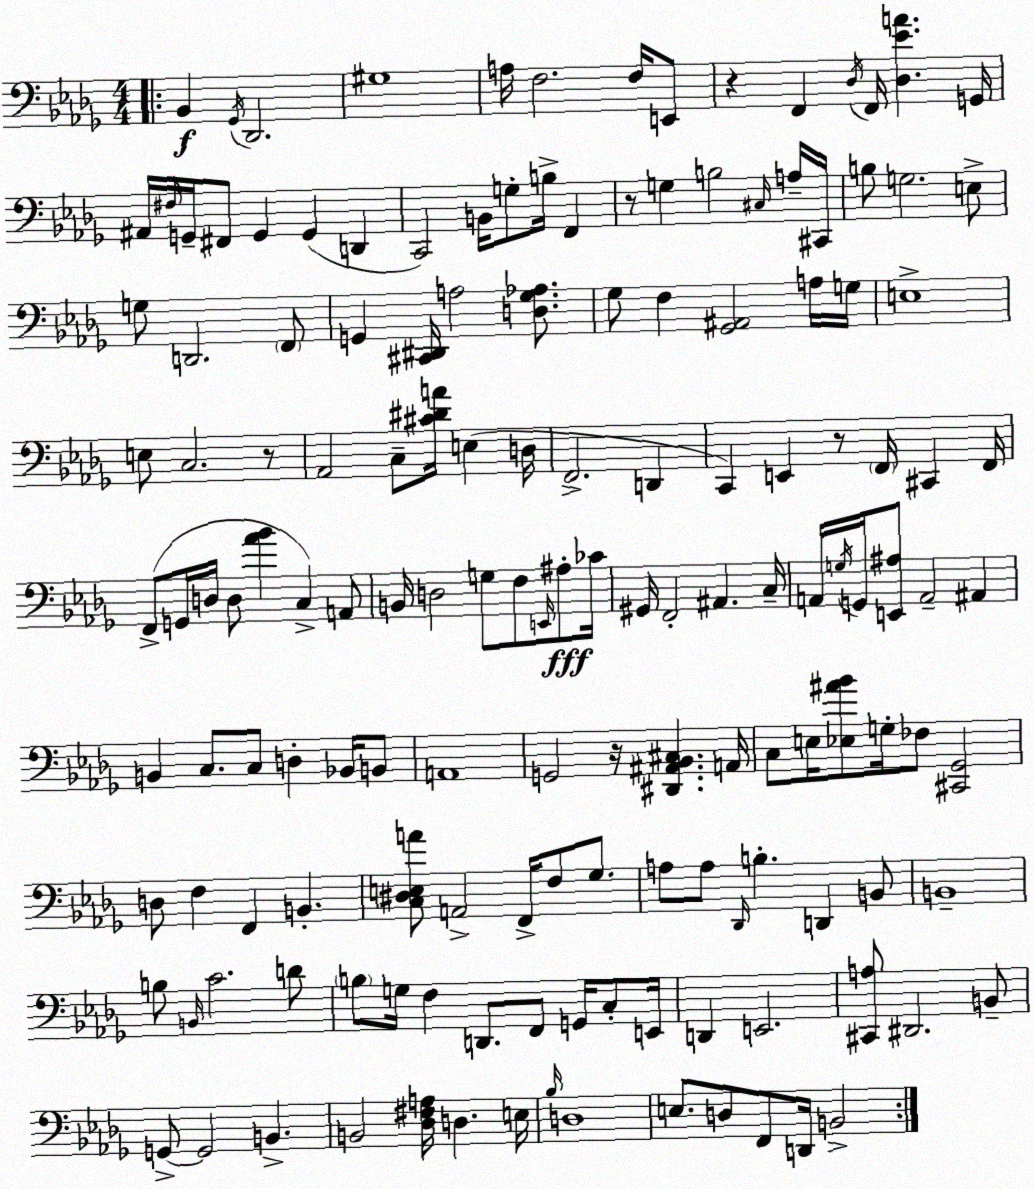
X:1
T:
M:4/4
L:1/8
K:Bbm clef=bass
|: !f!B,,2 {/G,,/2} D,,6 | ^G,8 | =A,/2 F,6 F,/2 =E,, | z2 F,,2 {/D,/2} F,,/2 [D,E=A]3 =G,,/2 |
^A,,/2 {^F,/2} !tenuto!=G,,/2 ^F,, =G,,2 (=G,,2 =D,,2 | C,,4) =B,,/2 .=G, !accent!=B,/2 F,,2 | z =G,2 =B,4 {^C,/2} !tenuto!=A,/2 ^C,,/2 | =B, =G,6 !accent!=E, |
=G, =D,,6 F,, | =G,,2 [^C,,^D,,]/2 =A,4 [=D,_G,_A,]3/2 | G, F,2 [G,,^A,,]4 =A,/2 =G,/2 | !accent!=E,8 |
=E, C,6 z | A,,4 !tenuto!C, [^C^D=A]/2 (=E,2 =D,/2 | !accent!F,,6 =D,,2 | C,,2) =E,,2 z F,,/2 ^C,,2 F,,/2 |
(!accent!F,, =G,,/2 =D,/2 =D, [AB]2 !accent!C,2) =A,, | =B,,/2 =D,4 =G, F, {=E,,/2} !fff!.^A, _C/2 | ^G,,/2 .F,,4 ^A,,3 !tenuto!C,/2 | =A,,/2 {/=G,/2} =G,,/2 [=E,,^A,] !tenuto!=A,,4 ^A,,2 |
=B,,2 C,3/2 C, .=D,2 _B,,/2 =B,, | =A,,8 | =G,,4 z/2 [^D,,^A,,B,,^C,]3 =A,,/2 | C, =E,/2 [_E,^AB] .=G,/2 _F, [^C,,_G,,]4 |
=D, F,2 F,,2 .=B,,3 | [C,^D,=E,=A] !accent!=A,,4 !accent!F,,/2 F, G,3/2 | =A, =A, {D,,/2} .=B,3 =D,,2 =B,, | !tenuto!=B,,8 |
=B, {=B,,/2} C6 =D | =B, =G,/2 F,2 =D,,3/2 F,, =G,,/2 .C, =E,,/2 | =D,,2 =E,,6 | [^C,,=A,] ^D,,6 !tenuto!=B,, |
!accent!=G,,- =G,,4 !accent!=B,,3 | =B,,4 [D,^F,=A,]/2 =D,3 =E,/2 | {B,/2} =D,8 | =E,3/2 =D, F,, =D,,/2 !accent!=B,,4 :|